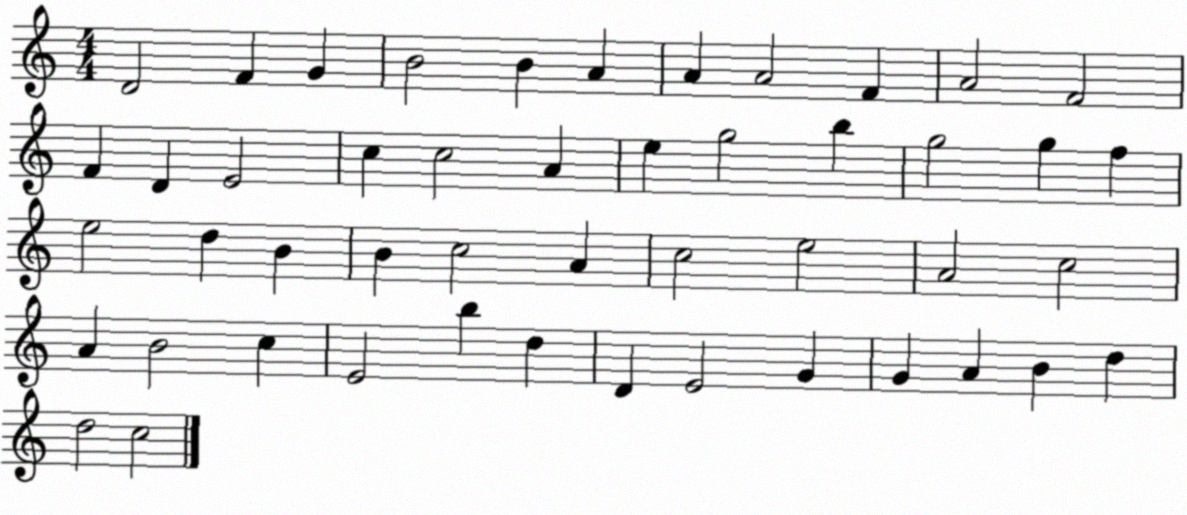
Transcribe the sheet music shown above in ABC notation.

X:1
T:
M:4/4
L:1/8
K:C
D4 F2 G2 | B4 B2 A2 | A2 A4 F2 | A4 F4 |
F2 D2 E4 | c2 c4 A2 | e2 g4 b2 | g4 g2 f2 |
e4 d2 B2 | B2 c4 A2 | c4 e4 | A4 c4 |
A2 B4 c2 | E4 b2 d2 | D2 E4 G2 | G2 A2 B2 d2 |
d4 c4 |]